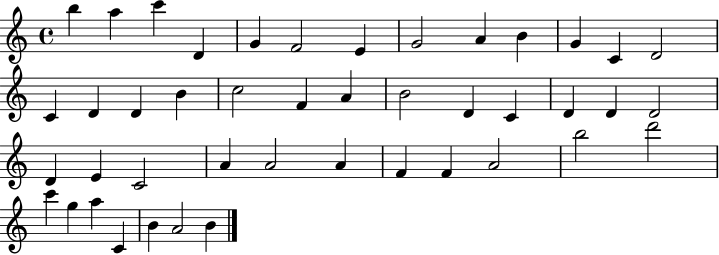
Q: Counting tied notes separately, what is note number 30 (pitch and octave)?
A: A4